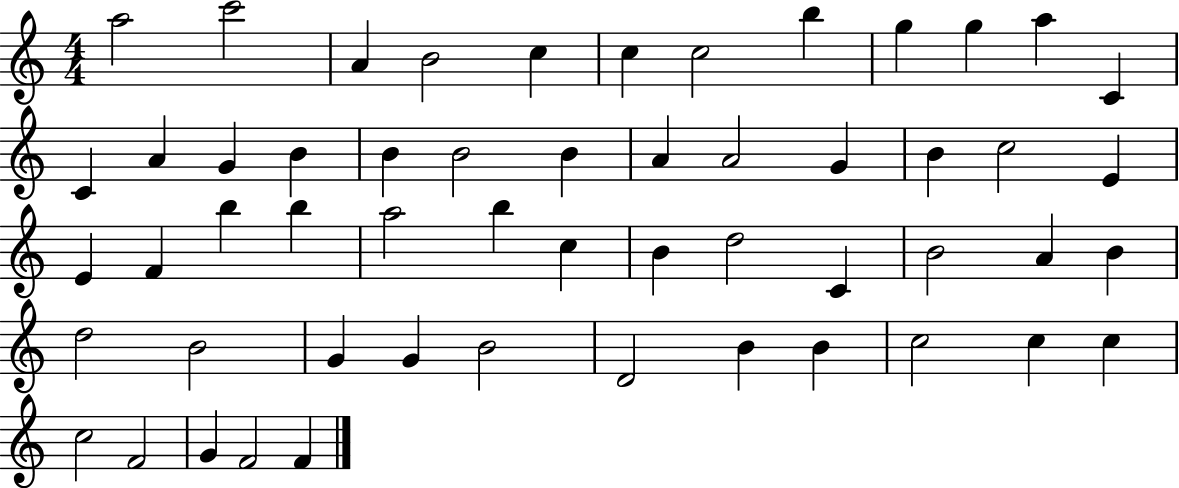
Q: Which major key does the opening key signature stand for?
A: C major